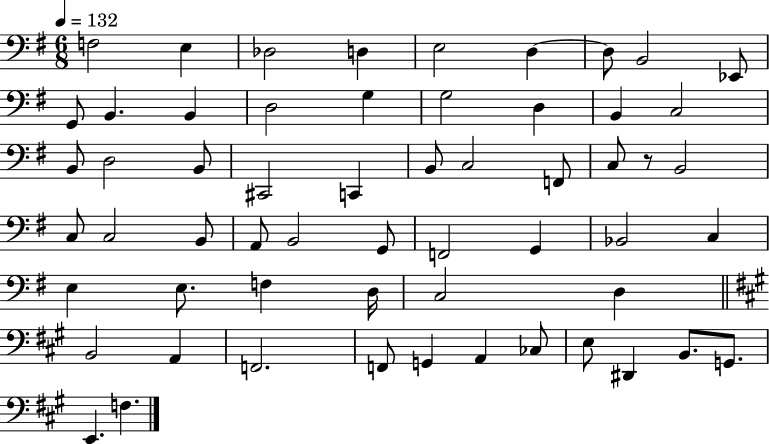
F3/h E3/q Db3/h D3/q E3/h D3/q D3/e B2/h Eb2/e G2/e B2/q. B2/q D3/h G3/q G3/h D3/q B2/q C3/h B2/e D3/h B2/e C#2/h C2/q B2/e C3/h F2/e C3/e R/e B2/h C3/e C3/h B2/e A2/e B2/h G2/e F2/h G2/q Bb2/h C3/q E3/q E3/e. F3/q D3/s C3/h D3/q B2/h A2/q F2/h. F2/e G2/q A2/q Cb3/e E3/e D#2/q B2/e. G2/e. E2/q. F3/q.